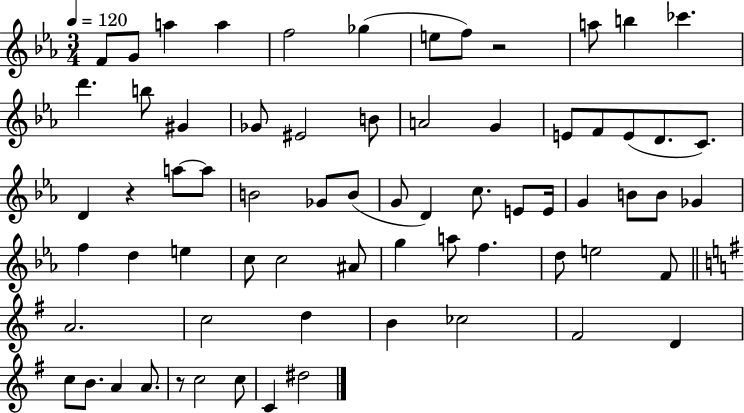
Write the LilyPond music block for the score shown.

{
  \clef treble
  \numericTimeSignature
  \time 3/4
  \key ees \major
  \tempo 4 = 120
  f'8 g'8 a''4 a''4 | f''2 ges''4( | e''8 f''8) r2 | a''8 b''4 ces'''4. | \break d'''4. b''8 gis'4 | ges'8 eis'2 b'8 | a'2 g'4 | e'8 f'8 e'8( d'8. c'8.) | \break d'4 r4 a''8~ a''8 | b'2 ges'8 b'8( | g'8 d'4) c''8. e'8 e'16 | g'4 b'8 b'8 ges'4 | \break f''4 d''4 e''4 | c''8 c''2 ais'8 | g''4 a''8 f''4. | d''8 e''2 f'8 | \break \bar "||" \break \key g \major a'2. | c''2 d''4 | b'4 ces''2 | fis'2 d'4 | \break c''8 b'8. a'4 a'8. | r8 c''2 c''8 | c'4 dis''2 | \bar "|."
}